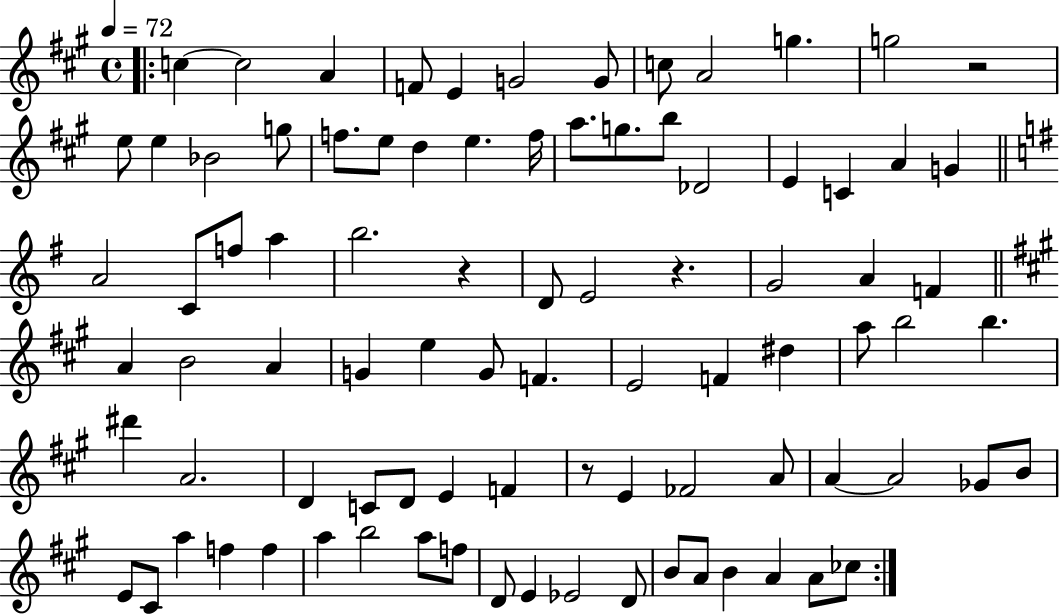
{
  \clef treble
  \time 4/4
  \defaultTimeSignature
  \key a \major
  \tempo 4 = 72
  \repeat volta 2 { \bar ".|:" c''4~ c''2 a'4 | f'8 e'4 g'2 g'8 | c''8 a'2 g''4. | g''2 r2 | \break e''8 e''4 bes'2 g''8 | f''8. e''8 d''4 e''4. f''16 | a''8. g''8. b''8 des'2 | e'4 c'4 a'4 g'4 | \break \bar "||" \break \key g \major a'2 c'8 f''8 a''4 | b''2. r4 | d'8 e'2 r4. | g'2 a'4 f'4 | \break \bar "||" \break \key a \major a'4 b'2 a'4 | g'4 e''4 g'8 f'4. | e'2 f'4 dis''4 | a''8 b''2 b''4. | \break dis'''4 a'2. | d'4 c'8 d'8 e'4 f'4 | r8 e'4 fes'2 a'8 | a'4~ a'2 ges'8 b'8 | \break e'8 cis'8 a''4 f''4 f''4 | a''4 b''2 a''8 f''8 | d'8 e'4 ees'2 d'8 | b'8 a'8 b'4 a'4 a'8 ces''8 | \break }
}